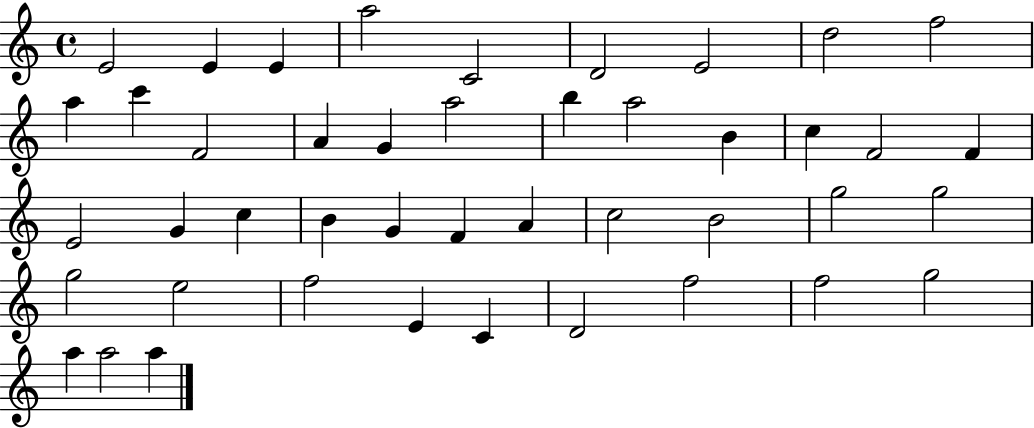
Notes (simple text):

E4/h E4/q E4/q A5/h C4/h D4/h E4/h D5/h F5/h A5/q C6/q F4/h A4/q G4/q A5/h B5/q A5/h B4/q C5/q F4/h F4/q E4/h G4/q C5/q B4/q G4/q F4/q A4/q C5/h B4/h G5/h G5/h G5/h E5/h F5/h E4/q C4/q D4/h F5/h F5/h G5/h A5/q A5/h A5/q